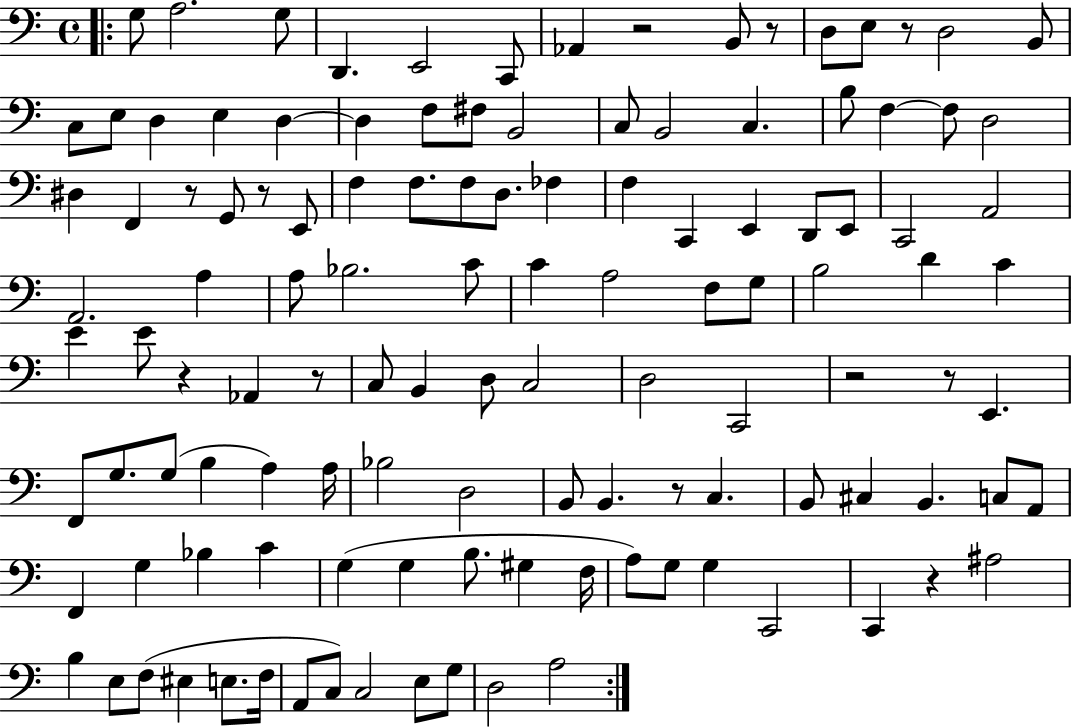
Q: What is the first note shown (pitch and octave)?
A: G3